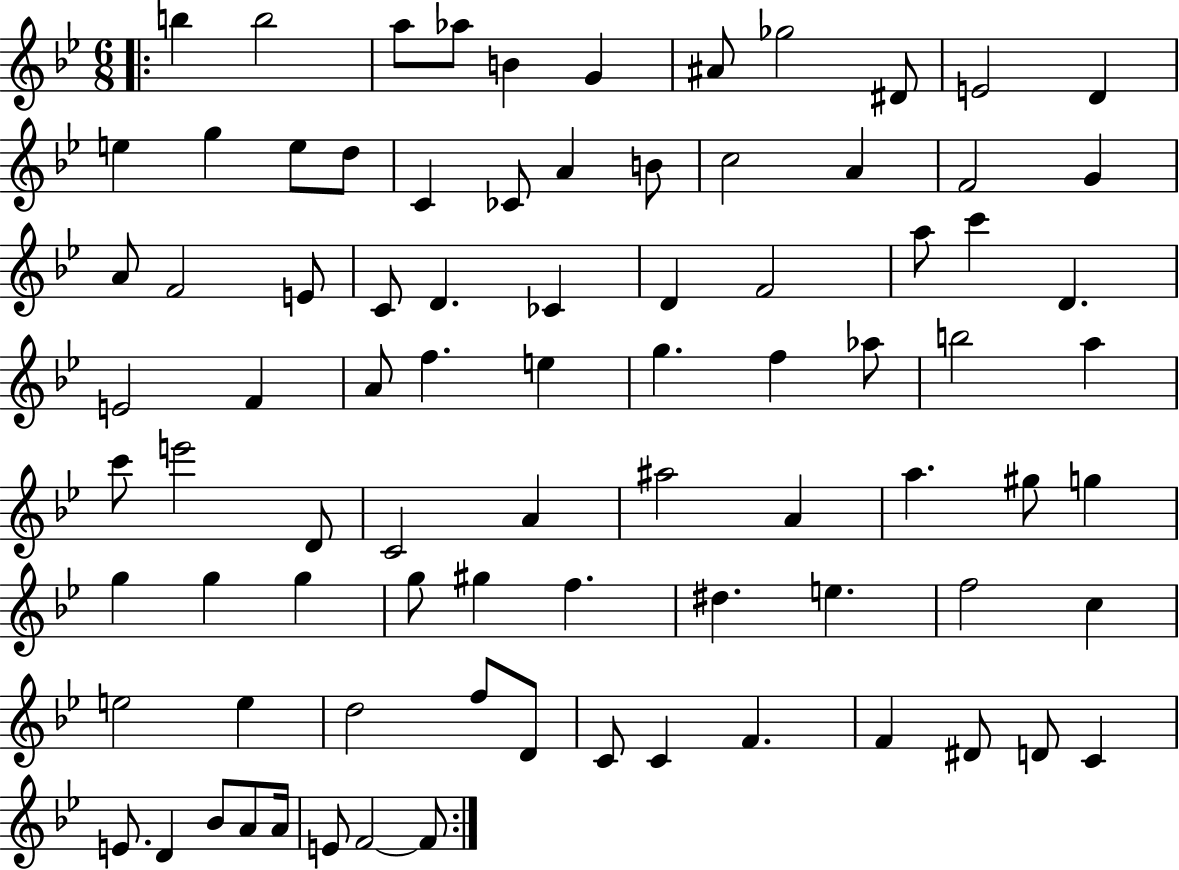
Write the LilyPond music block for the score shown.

{
  \clef treble
  \numericTimeSignature
  \time 6/8
  \key bes \major
  \repeat volta 2 { \bar ".|:" b''4 b''2 | a''8 aes''8 b'4 g'4 | ais'8 ges''2 dis'8 | e'2 d'4 | \break e''4 g''4 e''8 d''8 | c'4 ces'8 a'4 b'8 | c''2 a'4 | f'2 g'4 | \break a'8 f'2 e'8 | c'8 d'4. ces'4 | d'4 f'2 | a''8 c'''4 d'4. | \break e'2 f'4 | a'8 f''4. e''4 | g''4. f''4 aes''8 | b''2 a''4 | \break c'''8 e'''2 d'8 | c'2 a'4 | ais''2 a'4 | a''4. gis''8 g''4 | \break g''4 g''4 g''4 | g''8 gis''4 f''4. | dis''4. e''4. | f''2 c''4 | \break e''2 e''4 | d''2 f''8 d'8 | c'8 c'4 f'4. | f'4 dis'8 d'8 c'4 | \break e'8. d'4 bes'8 a'8 a'16 | e'8 f'2~ f'8 | }
}